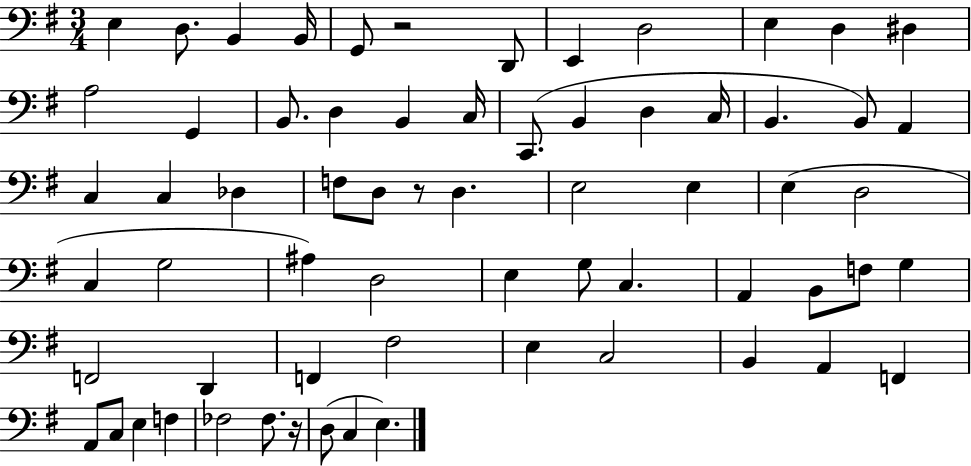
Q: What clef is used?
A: bass